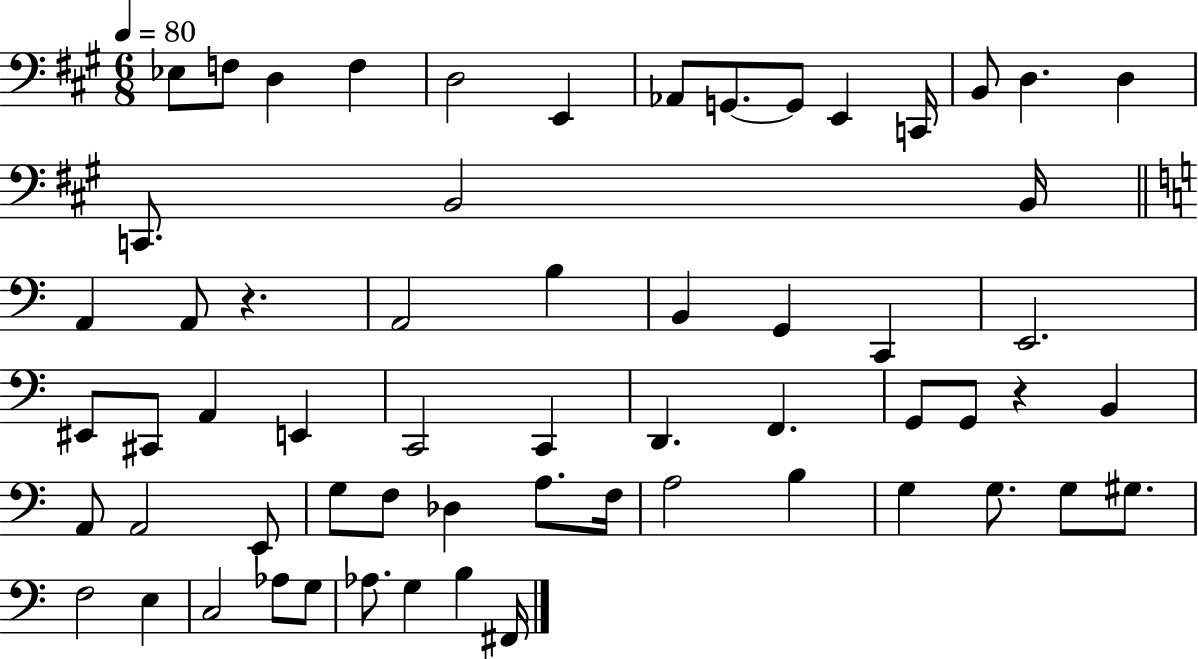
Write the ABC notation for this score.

X:1
T:
M:6/8
L:1/8
Q:1/4=80
K:A clef=bass
_E, =F, D,2 =F,2 | D,4 E,,2 | _A,, =G,,3/2- =G,, E,,2 =C,,/2 | B,, D,3 D,2 |
=C,,3/2 B,,4 B,,/2 ||
K:Am clef=bass
A,,2 A,, z3 | A,,4 B,2 | B,,2 G,,2 C,,2 | E,,6 |
^E,, ^C,, A,,2 =E,,2 | C,,4 C,,2 | D,,3 F,,3 | G,, G,, z2 B,,2 |
A,, A,,4 E,, | G, F, _D,2 A,3/2 F,/2 | A,4 B,2 | G,2 G,3/2 G, ^G,3/2 |
F,4 E,2 | C,4 _A, G, | _A,3/2 G,2 B,2 ^F,,/2 |]